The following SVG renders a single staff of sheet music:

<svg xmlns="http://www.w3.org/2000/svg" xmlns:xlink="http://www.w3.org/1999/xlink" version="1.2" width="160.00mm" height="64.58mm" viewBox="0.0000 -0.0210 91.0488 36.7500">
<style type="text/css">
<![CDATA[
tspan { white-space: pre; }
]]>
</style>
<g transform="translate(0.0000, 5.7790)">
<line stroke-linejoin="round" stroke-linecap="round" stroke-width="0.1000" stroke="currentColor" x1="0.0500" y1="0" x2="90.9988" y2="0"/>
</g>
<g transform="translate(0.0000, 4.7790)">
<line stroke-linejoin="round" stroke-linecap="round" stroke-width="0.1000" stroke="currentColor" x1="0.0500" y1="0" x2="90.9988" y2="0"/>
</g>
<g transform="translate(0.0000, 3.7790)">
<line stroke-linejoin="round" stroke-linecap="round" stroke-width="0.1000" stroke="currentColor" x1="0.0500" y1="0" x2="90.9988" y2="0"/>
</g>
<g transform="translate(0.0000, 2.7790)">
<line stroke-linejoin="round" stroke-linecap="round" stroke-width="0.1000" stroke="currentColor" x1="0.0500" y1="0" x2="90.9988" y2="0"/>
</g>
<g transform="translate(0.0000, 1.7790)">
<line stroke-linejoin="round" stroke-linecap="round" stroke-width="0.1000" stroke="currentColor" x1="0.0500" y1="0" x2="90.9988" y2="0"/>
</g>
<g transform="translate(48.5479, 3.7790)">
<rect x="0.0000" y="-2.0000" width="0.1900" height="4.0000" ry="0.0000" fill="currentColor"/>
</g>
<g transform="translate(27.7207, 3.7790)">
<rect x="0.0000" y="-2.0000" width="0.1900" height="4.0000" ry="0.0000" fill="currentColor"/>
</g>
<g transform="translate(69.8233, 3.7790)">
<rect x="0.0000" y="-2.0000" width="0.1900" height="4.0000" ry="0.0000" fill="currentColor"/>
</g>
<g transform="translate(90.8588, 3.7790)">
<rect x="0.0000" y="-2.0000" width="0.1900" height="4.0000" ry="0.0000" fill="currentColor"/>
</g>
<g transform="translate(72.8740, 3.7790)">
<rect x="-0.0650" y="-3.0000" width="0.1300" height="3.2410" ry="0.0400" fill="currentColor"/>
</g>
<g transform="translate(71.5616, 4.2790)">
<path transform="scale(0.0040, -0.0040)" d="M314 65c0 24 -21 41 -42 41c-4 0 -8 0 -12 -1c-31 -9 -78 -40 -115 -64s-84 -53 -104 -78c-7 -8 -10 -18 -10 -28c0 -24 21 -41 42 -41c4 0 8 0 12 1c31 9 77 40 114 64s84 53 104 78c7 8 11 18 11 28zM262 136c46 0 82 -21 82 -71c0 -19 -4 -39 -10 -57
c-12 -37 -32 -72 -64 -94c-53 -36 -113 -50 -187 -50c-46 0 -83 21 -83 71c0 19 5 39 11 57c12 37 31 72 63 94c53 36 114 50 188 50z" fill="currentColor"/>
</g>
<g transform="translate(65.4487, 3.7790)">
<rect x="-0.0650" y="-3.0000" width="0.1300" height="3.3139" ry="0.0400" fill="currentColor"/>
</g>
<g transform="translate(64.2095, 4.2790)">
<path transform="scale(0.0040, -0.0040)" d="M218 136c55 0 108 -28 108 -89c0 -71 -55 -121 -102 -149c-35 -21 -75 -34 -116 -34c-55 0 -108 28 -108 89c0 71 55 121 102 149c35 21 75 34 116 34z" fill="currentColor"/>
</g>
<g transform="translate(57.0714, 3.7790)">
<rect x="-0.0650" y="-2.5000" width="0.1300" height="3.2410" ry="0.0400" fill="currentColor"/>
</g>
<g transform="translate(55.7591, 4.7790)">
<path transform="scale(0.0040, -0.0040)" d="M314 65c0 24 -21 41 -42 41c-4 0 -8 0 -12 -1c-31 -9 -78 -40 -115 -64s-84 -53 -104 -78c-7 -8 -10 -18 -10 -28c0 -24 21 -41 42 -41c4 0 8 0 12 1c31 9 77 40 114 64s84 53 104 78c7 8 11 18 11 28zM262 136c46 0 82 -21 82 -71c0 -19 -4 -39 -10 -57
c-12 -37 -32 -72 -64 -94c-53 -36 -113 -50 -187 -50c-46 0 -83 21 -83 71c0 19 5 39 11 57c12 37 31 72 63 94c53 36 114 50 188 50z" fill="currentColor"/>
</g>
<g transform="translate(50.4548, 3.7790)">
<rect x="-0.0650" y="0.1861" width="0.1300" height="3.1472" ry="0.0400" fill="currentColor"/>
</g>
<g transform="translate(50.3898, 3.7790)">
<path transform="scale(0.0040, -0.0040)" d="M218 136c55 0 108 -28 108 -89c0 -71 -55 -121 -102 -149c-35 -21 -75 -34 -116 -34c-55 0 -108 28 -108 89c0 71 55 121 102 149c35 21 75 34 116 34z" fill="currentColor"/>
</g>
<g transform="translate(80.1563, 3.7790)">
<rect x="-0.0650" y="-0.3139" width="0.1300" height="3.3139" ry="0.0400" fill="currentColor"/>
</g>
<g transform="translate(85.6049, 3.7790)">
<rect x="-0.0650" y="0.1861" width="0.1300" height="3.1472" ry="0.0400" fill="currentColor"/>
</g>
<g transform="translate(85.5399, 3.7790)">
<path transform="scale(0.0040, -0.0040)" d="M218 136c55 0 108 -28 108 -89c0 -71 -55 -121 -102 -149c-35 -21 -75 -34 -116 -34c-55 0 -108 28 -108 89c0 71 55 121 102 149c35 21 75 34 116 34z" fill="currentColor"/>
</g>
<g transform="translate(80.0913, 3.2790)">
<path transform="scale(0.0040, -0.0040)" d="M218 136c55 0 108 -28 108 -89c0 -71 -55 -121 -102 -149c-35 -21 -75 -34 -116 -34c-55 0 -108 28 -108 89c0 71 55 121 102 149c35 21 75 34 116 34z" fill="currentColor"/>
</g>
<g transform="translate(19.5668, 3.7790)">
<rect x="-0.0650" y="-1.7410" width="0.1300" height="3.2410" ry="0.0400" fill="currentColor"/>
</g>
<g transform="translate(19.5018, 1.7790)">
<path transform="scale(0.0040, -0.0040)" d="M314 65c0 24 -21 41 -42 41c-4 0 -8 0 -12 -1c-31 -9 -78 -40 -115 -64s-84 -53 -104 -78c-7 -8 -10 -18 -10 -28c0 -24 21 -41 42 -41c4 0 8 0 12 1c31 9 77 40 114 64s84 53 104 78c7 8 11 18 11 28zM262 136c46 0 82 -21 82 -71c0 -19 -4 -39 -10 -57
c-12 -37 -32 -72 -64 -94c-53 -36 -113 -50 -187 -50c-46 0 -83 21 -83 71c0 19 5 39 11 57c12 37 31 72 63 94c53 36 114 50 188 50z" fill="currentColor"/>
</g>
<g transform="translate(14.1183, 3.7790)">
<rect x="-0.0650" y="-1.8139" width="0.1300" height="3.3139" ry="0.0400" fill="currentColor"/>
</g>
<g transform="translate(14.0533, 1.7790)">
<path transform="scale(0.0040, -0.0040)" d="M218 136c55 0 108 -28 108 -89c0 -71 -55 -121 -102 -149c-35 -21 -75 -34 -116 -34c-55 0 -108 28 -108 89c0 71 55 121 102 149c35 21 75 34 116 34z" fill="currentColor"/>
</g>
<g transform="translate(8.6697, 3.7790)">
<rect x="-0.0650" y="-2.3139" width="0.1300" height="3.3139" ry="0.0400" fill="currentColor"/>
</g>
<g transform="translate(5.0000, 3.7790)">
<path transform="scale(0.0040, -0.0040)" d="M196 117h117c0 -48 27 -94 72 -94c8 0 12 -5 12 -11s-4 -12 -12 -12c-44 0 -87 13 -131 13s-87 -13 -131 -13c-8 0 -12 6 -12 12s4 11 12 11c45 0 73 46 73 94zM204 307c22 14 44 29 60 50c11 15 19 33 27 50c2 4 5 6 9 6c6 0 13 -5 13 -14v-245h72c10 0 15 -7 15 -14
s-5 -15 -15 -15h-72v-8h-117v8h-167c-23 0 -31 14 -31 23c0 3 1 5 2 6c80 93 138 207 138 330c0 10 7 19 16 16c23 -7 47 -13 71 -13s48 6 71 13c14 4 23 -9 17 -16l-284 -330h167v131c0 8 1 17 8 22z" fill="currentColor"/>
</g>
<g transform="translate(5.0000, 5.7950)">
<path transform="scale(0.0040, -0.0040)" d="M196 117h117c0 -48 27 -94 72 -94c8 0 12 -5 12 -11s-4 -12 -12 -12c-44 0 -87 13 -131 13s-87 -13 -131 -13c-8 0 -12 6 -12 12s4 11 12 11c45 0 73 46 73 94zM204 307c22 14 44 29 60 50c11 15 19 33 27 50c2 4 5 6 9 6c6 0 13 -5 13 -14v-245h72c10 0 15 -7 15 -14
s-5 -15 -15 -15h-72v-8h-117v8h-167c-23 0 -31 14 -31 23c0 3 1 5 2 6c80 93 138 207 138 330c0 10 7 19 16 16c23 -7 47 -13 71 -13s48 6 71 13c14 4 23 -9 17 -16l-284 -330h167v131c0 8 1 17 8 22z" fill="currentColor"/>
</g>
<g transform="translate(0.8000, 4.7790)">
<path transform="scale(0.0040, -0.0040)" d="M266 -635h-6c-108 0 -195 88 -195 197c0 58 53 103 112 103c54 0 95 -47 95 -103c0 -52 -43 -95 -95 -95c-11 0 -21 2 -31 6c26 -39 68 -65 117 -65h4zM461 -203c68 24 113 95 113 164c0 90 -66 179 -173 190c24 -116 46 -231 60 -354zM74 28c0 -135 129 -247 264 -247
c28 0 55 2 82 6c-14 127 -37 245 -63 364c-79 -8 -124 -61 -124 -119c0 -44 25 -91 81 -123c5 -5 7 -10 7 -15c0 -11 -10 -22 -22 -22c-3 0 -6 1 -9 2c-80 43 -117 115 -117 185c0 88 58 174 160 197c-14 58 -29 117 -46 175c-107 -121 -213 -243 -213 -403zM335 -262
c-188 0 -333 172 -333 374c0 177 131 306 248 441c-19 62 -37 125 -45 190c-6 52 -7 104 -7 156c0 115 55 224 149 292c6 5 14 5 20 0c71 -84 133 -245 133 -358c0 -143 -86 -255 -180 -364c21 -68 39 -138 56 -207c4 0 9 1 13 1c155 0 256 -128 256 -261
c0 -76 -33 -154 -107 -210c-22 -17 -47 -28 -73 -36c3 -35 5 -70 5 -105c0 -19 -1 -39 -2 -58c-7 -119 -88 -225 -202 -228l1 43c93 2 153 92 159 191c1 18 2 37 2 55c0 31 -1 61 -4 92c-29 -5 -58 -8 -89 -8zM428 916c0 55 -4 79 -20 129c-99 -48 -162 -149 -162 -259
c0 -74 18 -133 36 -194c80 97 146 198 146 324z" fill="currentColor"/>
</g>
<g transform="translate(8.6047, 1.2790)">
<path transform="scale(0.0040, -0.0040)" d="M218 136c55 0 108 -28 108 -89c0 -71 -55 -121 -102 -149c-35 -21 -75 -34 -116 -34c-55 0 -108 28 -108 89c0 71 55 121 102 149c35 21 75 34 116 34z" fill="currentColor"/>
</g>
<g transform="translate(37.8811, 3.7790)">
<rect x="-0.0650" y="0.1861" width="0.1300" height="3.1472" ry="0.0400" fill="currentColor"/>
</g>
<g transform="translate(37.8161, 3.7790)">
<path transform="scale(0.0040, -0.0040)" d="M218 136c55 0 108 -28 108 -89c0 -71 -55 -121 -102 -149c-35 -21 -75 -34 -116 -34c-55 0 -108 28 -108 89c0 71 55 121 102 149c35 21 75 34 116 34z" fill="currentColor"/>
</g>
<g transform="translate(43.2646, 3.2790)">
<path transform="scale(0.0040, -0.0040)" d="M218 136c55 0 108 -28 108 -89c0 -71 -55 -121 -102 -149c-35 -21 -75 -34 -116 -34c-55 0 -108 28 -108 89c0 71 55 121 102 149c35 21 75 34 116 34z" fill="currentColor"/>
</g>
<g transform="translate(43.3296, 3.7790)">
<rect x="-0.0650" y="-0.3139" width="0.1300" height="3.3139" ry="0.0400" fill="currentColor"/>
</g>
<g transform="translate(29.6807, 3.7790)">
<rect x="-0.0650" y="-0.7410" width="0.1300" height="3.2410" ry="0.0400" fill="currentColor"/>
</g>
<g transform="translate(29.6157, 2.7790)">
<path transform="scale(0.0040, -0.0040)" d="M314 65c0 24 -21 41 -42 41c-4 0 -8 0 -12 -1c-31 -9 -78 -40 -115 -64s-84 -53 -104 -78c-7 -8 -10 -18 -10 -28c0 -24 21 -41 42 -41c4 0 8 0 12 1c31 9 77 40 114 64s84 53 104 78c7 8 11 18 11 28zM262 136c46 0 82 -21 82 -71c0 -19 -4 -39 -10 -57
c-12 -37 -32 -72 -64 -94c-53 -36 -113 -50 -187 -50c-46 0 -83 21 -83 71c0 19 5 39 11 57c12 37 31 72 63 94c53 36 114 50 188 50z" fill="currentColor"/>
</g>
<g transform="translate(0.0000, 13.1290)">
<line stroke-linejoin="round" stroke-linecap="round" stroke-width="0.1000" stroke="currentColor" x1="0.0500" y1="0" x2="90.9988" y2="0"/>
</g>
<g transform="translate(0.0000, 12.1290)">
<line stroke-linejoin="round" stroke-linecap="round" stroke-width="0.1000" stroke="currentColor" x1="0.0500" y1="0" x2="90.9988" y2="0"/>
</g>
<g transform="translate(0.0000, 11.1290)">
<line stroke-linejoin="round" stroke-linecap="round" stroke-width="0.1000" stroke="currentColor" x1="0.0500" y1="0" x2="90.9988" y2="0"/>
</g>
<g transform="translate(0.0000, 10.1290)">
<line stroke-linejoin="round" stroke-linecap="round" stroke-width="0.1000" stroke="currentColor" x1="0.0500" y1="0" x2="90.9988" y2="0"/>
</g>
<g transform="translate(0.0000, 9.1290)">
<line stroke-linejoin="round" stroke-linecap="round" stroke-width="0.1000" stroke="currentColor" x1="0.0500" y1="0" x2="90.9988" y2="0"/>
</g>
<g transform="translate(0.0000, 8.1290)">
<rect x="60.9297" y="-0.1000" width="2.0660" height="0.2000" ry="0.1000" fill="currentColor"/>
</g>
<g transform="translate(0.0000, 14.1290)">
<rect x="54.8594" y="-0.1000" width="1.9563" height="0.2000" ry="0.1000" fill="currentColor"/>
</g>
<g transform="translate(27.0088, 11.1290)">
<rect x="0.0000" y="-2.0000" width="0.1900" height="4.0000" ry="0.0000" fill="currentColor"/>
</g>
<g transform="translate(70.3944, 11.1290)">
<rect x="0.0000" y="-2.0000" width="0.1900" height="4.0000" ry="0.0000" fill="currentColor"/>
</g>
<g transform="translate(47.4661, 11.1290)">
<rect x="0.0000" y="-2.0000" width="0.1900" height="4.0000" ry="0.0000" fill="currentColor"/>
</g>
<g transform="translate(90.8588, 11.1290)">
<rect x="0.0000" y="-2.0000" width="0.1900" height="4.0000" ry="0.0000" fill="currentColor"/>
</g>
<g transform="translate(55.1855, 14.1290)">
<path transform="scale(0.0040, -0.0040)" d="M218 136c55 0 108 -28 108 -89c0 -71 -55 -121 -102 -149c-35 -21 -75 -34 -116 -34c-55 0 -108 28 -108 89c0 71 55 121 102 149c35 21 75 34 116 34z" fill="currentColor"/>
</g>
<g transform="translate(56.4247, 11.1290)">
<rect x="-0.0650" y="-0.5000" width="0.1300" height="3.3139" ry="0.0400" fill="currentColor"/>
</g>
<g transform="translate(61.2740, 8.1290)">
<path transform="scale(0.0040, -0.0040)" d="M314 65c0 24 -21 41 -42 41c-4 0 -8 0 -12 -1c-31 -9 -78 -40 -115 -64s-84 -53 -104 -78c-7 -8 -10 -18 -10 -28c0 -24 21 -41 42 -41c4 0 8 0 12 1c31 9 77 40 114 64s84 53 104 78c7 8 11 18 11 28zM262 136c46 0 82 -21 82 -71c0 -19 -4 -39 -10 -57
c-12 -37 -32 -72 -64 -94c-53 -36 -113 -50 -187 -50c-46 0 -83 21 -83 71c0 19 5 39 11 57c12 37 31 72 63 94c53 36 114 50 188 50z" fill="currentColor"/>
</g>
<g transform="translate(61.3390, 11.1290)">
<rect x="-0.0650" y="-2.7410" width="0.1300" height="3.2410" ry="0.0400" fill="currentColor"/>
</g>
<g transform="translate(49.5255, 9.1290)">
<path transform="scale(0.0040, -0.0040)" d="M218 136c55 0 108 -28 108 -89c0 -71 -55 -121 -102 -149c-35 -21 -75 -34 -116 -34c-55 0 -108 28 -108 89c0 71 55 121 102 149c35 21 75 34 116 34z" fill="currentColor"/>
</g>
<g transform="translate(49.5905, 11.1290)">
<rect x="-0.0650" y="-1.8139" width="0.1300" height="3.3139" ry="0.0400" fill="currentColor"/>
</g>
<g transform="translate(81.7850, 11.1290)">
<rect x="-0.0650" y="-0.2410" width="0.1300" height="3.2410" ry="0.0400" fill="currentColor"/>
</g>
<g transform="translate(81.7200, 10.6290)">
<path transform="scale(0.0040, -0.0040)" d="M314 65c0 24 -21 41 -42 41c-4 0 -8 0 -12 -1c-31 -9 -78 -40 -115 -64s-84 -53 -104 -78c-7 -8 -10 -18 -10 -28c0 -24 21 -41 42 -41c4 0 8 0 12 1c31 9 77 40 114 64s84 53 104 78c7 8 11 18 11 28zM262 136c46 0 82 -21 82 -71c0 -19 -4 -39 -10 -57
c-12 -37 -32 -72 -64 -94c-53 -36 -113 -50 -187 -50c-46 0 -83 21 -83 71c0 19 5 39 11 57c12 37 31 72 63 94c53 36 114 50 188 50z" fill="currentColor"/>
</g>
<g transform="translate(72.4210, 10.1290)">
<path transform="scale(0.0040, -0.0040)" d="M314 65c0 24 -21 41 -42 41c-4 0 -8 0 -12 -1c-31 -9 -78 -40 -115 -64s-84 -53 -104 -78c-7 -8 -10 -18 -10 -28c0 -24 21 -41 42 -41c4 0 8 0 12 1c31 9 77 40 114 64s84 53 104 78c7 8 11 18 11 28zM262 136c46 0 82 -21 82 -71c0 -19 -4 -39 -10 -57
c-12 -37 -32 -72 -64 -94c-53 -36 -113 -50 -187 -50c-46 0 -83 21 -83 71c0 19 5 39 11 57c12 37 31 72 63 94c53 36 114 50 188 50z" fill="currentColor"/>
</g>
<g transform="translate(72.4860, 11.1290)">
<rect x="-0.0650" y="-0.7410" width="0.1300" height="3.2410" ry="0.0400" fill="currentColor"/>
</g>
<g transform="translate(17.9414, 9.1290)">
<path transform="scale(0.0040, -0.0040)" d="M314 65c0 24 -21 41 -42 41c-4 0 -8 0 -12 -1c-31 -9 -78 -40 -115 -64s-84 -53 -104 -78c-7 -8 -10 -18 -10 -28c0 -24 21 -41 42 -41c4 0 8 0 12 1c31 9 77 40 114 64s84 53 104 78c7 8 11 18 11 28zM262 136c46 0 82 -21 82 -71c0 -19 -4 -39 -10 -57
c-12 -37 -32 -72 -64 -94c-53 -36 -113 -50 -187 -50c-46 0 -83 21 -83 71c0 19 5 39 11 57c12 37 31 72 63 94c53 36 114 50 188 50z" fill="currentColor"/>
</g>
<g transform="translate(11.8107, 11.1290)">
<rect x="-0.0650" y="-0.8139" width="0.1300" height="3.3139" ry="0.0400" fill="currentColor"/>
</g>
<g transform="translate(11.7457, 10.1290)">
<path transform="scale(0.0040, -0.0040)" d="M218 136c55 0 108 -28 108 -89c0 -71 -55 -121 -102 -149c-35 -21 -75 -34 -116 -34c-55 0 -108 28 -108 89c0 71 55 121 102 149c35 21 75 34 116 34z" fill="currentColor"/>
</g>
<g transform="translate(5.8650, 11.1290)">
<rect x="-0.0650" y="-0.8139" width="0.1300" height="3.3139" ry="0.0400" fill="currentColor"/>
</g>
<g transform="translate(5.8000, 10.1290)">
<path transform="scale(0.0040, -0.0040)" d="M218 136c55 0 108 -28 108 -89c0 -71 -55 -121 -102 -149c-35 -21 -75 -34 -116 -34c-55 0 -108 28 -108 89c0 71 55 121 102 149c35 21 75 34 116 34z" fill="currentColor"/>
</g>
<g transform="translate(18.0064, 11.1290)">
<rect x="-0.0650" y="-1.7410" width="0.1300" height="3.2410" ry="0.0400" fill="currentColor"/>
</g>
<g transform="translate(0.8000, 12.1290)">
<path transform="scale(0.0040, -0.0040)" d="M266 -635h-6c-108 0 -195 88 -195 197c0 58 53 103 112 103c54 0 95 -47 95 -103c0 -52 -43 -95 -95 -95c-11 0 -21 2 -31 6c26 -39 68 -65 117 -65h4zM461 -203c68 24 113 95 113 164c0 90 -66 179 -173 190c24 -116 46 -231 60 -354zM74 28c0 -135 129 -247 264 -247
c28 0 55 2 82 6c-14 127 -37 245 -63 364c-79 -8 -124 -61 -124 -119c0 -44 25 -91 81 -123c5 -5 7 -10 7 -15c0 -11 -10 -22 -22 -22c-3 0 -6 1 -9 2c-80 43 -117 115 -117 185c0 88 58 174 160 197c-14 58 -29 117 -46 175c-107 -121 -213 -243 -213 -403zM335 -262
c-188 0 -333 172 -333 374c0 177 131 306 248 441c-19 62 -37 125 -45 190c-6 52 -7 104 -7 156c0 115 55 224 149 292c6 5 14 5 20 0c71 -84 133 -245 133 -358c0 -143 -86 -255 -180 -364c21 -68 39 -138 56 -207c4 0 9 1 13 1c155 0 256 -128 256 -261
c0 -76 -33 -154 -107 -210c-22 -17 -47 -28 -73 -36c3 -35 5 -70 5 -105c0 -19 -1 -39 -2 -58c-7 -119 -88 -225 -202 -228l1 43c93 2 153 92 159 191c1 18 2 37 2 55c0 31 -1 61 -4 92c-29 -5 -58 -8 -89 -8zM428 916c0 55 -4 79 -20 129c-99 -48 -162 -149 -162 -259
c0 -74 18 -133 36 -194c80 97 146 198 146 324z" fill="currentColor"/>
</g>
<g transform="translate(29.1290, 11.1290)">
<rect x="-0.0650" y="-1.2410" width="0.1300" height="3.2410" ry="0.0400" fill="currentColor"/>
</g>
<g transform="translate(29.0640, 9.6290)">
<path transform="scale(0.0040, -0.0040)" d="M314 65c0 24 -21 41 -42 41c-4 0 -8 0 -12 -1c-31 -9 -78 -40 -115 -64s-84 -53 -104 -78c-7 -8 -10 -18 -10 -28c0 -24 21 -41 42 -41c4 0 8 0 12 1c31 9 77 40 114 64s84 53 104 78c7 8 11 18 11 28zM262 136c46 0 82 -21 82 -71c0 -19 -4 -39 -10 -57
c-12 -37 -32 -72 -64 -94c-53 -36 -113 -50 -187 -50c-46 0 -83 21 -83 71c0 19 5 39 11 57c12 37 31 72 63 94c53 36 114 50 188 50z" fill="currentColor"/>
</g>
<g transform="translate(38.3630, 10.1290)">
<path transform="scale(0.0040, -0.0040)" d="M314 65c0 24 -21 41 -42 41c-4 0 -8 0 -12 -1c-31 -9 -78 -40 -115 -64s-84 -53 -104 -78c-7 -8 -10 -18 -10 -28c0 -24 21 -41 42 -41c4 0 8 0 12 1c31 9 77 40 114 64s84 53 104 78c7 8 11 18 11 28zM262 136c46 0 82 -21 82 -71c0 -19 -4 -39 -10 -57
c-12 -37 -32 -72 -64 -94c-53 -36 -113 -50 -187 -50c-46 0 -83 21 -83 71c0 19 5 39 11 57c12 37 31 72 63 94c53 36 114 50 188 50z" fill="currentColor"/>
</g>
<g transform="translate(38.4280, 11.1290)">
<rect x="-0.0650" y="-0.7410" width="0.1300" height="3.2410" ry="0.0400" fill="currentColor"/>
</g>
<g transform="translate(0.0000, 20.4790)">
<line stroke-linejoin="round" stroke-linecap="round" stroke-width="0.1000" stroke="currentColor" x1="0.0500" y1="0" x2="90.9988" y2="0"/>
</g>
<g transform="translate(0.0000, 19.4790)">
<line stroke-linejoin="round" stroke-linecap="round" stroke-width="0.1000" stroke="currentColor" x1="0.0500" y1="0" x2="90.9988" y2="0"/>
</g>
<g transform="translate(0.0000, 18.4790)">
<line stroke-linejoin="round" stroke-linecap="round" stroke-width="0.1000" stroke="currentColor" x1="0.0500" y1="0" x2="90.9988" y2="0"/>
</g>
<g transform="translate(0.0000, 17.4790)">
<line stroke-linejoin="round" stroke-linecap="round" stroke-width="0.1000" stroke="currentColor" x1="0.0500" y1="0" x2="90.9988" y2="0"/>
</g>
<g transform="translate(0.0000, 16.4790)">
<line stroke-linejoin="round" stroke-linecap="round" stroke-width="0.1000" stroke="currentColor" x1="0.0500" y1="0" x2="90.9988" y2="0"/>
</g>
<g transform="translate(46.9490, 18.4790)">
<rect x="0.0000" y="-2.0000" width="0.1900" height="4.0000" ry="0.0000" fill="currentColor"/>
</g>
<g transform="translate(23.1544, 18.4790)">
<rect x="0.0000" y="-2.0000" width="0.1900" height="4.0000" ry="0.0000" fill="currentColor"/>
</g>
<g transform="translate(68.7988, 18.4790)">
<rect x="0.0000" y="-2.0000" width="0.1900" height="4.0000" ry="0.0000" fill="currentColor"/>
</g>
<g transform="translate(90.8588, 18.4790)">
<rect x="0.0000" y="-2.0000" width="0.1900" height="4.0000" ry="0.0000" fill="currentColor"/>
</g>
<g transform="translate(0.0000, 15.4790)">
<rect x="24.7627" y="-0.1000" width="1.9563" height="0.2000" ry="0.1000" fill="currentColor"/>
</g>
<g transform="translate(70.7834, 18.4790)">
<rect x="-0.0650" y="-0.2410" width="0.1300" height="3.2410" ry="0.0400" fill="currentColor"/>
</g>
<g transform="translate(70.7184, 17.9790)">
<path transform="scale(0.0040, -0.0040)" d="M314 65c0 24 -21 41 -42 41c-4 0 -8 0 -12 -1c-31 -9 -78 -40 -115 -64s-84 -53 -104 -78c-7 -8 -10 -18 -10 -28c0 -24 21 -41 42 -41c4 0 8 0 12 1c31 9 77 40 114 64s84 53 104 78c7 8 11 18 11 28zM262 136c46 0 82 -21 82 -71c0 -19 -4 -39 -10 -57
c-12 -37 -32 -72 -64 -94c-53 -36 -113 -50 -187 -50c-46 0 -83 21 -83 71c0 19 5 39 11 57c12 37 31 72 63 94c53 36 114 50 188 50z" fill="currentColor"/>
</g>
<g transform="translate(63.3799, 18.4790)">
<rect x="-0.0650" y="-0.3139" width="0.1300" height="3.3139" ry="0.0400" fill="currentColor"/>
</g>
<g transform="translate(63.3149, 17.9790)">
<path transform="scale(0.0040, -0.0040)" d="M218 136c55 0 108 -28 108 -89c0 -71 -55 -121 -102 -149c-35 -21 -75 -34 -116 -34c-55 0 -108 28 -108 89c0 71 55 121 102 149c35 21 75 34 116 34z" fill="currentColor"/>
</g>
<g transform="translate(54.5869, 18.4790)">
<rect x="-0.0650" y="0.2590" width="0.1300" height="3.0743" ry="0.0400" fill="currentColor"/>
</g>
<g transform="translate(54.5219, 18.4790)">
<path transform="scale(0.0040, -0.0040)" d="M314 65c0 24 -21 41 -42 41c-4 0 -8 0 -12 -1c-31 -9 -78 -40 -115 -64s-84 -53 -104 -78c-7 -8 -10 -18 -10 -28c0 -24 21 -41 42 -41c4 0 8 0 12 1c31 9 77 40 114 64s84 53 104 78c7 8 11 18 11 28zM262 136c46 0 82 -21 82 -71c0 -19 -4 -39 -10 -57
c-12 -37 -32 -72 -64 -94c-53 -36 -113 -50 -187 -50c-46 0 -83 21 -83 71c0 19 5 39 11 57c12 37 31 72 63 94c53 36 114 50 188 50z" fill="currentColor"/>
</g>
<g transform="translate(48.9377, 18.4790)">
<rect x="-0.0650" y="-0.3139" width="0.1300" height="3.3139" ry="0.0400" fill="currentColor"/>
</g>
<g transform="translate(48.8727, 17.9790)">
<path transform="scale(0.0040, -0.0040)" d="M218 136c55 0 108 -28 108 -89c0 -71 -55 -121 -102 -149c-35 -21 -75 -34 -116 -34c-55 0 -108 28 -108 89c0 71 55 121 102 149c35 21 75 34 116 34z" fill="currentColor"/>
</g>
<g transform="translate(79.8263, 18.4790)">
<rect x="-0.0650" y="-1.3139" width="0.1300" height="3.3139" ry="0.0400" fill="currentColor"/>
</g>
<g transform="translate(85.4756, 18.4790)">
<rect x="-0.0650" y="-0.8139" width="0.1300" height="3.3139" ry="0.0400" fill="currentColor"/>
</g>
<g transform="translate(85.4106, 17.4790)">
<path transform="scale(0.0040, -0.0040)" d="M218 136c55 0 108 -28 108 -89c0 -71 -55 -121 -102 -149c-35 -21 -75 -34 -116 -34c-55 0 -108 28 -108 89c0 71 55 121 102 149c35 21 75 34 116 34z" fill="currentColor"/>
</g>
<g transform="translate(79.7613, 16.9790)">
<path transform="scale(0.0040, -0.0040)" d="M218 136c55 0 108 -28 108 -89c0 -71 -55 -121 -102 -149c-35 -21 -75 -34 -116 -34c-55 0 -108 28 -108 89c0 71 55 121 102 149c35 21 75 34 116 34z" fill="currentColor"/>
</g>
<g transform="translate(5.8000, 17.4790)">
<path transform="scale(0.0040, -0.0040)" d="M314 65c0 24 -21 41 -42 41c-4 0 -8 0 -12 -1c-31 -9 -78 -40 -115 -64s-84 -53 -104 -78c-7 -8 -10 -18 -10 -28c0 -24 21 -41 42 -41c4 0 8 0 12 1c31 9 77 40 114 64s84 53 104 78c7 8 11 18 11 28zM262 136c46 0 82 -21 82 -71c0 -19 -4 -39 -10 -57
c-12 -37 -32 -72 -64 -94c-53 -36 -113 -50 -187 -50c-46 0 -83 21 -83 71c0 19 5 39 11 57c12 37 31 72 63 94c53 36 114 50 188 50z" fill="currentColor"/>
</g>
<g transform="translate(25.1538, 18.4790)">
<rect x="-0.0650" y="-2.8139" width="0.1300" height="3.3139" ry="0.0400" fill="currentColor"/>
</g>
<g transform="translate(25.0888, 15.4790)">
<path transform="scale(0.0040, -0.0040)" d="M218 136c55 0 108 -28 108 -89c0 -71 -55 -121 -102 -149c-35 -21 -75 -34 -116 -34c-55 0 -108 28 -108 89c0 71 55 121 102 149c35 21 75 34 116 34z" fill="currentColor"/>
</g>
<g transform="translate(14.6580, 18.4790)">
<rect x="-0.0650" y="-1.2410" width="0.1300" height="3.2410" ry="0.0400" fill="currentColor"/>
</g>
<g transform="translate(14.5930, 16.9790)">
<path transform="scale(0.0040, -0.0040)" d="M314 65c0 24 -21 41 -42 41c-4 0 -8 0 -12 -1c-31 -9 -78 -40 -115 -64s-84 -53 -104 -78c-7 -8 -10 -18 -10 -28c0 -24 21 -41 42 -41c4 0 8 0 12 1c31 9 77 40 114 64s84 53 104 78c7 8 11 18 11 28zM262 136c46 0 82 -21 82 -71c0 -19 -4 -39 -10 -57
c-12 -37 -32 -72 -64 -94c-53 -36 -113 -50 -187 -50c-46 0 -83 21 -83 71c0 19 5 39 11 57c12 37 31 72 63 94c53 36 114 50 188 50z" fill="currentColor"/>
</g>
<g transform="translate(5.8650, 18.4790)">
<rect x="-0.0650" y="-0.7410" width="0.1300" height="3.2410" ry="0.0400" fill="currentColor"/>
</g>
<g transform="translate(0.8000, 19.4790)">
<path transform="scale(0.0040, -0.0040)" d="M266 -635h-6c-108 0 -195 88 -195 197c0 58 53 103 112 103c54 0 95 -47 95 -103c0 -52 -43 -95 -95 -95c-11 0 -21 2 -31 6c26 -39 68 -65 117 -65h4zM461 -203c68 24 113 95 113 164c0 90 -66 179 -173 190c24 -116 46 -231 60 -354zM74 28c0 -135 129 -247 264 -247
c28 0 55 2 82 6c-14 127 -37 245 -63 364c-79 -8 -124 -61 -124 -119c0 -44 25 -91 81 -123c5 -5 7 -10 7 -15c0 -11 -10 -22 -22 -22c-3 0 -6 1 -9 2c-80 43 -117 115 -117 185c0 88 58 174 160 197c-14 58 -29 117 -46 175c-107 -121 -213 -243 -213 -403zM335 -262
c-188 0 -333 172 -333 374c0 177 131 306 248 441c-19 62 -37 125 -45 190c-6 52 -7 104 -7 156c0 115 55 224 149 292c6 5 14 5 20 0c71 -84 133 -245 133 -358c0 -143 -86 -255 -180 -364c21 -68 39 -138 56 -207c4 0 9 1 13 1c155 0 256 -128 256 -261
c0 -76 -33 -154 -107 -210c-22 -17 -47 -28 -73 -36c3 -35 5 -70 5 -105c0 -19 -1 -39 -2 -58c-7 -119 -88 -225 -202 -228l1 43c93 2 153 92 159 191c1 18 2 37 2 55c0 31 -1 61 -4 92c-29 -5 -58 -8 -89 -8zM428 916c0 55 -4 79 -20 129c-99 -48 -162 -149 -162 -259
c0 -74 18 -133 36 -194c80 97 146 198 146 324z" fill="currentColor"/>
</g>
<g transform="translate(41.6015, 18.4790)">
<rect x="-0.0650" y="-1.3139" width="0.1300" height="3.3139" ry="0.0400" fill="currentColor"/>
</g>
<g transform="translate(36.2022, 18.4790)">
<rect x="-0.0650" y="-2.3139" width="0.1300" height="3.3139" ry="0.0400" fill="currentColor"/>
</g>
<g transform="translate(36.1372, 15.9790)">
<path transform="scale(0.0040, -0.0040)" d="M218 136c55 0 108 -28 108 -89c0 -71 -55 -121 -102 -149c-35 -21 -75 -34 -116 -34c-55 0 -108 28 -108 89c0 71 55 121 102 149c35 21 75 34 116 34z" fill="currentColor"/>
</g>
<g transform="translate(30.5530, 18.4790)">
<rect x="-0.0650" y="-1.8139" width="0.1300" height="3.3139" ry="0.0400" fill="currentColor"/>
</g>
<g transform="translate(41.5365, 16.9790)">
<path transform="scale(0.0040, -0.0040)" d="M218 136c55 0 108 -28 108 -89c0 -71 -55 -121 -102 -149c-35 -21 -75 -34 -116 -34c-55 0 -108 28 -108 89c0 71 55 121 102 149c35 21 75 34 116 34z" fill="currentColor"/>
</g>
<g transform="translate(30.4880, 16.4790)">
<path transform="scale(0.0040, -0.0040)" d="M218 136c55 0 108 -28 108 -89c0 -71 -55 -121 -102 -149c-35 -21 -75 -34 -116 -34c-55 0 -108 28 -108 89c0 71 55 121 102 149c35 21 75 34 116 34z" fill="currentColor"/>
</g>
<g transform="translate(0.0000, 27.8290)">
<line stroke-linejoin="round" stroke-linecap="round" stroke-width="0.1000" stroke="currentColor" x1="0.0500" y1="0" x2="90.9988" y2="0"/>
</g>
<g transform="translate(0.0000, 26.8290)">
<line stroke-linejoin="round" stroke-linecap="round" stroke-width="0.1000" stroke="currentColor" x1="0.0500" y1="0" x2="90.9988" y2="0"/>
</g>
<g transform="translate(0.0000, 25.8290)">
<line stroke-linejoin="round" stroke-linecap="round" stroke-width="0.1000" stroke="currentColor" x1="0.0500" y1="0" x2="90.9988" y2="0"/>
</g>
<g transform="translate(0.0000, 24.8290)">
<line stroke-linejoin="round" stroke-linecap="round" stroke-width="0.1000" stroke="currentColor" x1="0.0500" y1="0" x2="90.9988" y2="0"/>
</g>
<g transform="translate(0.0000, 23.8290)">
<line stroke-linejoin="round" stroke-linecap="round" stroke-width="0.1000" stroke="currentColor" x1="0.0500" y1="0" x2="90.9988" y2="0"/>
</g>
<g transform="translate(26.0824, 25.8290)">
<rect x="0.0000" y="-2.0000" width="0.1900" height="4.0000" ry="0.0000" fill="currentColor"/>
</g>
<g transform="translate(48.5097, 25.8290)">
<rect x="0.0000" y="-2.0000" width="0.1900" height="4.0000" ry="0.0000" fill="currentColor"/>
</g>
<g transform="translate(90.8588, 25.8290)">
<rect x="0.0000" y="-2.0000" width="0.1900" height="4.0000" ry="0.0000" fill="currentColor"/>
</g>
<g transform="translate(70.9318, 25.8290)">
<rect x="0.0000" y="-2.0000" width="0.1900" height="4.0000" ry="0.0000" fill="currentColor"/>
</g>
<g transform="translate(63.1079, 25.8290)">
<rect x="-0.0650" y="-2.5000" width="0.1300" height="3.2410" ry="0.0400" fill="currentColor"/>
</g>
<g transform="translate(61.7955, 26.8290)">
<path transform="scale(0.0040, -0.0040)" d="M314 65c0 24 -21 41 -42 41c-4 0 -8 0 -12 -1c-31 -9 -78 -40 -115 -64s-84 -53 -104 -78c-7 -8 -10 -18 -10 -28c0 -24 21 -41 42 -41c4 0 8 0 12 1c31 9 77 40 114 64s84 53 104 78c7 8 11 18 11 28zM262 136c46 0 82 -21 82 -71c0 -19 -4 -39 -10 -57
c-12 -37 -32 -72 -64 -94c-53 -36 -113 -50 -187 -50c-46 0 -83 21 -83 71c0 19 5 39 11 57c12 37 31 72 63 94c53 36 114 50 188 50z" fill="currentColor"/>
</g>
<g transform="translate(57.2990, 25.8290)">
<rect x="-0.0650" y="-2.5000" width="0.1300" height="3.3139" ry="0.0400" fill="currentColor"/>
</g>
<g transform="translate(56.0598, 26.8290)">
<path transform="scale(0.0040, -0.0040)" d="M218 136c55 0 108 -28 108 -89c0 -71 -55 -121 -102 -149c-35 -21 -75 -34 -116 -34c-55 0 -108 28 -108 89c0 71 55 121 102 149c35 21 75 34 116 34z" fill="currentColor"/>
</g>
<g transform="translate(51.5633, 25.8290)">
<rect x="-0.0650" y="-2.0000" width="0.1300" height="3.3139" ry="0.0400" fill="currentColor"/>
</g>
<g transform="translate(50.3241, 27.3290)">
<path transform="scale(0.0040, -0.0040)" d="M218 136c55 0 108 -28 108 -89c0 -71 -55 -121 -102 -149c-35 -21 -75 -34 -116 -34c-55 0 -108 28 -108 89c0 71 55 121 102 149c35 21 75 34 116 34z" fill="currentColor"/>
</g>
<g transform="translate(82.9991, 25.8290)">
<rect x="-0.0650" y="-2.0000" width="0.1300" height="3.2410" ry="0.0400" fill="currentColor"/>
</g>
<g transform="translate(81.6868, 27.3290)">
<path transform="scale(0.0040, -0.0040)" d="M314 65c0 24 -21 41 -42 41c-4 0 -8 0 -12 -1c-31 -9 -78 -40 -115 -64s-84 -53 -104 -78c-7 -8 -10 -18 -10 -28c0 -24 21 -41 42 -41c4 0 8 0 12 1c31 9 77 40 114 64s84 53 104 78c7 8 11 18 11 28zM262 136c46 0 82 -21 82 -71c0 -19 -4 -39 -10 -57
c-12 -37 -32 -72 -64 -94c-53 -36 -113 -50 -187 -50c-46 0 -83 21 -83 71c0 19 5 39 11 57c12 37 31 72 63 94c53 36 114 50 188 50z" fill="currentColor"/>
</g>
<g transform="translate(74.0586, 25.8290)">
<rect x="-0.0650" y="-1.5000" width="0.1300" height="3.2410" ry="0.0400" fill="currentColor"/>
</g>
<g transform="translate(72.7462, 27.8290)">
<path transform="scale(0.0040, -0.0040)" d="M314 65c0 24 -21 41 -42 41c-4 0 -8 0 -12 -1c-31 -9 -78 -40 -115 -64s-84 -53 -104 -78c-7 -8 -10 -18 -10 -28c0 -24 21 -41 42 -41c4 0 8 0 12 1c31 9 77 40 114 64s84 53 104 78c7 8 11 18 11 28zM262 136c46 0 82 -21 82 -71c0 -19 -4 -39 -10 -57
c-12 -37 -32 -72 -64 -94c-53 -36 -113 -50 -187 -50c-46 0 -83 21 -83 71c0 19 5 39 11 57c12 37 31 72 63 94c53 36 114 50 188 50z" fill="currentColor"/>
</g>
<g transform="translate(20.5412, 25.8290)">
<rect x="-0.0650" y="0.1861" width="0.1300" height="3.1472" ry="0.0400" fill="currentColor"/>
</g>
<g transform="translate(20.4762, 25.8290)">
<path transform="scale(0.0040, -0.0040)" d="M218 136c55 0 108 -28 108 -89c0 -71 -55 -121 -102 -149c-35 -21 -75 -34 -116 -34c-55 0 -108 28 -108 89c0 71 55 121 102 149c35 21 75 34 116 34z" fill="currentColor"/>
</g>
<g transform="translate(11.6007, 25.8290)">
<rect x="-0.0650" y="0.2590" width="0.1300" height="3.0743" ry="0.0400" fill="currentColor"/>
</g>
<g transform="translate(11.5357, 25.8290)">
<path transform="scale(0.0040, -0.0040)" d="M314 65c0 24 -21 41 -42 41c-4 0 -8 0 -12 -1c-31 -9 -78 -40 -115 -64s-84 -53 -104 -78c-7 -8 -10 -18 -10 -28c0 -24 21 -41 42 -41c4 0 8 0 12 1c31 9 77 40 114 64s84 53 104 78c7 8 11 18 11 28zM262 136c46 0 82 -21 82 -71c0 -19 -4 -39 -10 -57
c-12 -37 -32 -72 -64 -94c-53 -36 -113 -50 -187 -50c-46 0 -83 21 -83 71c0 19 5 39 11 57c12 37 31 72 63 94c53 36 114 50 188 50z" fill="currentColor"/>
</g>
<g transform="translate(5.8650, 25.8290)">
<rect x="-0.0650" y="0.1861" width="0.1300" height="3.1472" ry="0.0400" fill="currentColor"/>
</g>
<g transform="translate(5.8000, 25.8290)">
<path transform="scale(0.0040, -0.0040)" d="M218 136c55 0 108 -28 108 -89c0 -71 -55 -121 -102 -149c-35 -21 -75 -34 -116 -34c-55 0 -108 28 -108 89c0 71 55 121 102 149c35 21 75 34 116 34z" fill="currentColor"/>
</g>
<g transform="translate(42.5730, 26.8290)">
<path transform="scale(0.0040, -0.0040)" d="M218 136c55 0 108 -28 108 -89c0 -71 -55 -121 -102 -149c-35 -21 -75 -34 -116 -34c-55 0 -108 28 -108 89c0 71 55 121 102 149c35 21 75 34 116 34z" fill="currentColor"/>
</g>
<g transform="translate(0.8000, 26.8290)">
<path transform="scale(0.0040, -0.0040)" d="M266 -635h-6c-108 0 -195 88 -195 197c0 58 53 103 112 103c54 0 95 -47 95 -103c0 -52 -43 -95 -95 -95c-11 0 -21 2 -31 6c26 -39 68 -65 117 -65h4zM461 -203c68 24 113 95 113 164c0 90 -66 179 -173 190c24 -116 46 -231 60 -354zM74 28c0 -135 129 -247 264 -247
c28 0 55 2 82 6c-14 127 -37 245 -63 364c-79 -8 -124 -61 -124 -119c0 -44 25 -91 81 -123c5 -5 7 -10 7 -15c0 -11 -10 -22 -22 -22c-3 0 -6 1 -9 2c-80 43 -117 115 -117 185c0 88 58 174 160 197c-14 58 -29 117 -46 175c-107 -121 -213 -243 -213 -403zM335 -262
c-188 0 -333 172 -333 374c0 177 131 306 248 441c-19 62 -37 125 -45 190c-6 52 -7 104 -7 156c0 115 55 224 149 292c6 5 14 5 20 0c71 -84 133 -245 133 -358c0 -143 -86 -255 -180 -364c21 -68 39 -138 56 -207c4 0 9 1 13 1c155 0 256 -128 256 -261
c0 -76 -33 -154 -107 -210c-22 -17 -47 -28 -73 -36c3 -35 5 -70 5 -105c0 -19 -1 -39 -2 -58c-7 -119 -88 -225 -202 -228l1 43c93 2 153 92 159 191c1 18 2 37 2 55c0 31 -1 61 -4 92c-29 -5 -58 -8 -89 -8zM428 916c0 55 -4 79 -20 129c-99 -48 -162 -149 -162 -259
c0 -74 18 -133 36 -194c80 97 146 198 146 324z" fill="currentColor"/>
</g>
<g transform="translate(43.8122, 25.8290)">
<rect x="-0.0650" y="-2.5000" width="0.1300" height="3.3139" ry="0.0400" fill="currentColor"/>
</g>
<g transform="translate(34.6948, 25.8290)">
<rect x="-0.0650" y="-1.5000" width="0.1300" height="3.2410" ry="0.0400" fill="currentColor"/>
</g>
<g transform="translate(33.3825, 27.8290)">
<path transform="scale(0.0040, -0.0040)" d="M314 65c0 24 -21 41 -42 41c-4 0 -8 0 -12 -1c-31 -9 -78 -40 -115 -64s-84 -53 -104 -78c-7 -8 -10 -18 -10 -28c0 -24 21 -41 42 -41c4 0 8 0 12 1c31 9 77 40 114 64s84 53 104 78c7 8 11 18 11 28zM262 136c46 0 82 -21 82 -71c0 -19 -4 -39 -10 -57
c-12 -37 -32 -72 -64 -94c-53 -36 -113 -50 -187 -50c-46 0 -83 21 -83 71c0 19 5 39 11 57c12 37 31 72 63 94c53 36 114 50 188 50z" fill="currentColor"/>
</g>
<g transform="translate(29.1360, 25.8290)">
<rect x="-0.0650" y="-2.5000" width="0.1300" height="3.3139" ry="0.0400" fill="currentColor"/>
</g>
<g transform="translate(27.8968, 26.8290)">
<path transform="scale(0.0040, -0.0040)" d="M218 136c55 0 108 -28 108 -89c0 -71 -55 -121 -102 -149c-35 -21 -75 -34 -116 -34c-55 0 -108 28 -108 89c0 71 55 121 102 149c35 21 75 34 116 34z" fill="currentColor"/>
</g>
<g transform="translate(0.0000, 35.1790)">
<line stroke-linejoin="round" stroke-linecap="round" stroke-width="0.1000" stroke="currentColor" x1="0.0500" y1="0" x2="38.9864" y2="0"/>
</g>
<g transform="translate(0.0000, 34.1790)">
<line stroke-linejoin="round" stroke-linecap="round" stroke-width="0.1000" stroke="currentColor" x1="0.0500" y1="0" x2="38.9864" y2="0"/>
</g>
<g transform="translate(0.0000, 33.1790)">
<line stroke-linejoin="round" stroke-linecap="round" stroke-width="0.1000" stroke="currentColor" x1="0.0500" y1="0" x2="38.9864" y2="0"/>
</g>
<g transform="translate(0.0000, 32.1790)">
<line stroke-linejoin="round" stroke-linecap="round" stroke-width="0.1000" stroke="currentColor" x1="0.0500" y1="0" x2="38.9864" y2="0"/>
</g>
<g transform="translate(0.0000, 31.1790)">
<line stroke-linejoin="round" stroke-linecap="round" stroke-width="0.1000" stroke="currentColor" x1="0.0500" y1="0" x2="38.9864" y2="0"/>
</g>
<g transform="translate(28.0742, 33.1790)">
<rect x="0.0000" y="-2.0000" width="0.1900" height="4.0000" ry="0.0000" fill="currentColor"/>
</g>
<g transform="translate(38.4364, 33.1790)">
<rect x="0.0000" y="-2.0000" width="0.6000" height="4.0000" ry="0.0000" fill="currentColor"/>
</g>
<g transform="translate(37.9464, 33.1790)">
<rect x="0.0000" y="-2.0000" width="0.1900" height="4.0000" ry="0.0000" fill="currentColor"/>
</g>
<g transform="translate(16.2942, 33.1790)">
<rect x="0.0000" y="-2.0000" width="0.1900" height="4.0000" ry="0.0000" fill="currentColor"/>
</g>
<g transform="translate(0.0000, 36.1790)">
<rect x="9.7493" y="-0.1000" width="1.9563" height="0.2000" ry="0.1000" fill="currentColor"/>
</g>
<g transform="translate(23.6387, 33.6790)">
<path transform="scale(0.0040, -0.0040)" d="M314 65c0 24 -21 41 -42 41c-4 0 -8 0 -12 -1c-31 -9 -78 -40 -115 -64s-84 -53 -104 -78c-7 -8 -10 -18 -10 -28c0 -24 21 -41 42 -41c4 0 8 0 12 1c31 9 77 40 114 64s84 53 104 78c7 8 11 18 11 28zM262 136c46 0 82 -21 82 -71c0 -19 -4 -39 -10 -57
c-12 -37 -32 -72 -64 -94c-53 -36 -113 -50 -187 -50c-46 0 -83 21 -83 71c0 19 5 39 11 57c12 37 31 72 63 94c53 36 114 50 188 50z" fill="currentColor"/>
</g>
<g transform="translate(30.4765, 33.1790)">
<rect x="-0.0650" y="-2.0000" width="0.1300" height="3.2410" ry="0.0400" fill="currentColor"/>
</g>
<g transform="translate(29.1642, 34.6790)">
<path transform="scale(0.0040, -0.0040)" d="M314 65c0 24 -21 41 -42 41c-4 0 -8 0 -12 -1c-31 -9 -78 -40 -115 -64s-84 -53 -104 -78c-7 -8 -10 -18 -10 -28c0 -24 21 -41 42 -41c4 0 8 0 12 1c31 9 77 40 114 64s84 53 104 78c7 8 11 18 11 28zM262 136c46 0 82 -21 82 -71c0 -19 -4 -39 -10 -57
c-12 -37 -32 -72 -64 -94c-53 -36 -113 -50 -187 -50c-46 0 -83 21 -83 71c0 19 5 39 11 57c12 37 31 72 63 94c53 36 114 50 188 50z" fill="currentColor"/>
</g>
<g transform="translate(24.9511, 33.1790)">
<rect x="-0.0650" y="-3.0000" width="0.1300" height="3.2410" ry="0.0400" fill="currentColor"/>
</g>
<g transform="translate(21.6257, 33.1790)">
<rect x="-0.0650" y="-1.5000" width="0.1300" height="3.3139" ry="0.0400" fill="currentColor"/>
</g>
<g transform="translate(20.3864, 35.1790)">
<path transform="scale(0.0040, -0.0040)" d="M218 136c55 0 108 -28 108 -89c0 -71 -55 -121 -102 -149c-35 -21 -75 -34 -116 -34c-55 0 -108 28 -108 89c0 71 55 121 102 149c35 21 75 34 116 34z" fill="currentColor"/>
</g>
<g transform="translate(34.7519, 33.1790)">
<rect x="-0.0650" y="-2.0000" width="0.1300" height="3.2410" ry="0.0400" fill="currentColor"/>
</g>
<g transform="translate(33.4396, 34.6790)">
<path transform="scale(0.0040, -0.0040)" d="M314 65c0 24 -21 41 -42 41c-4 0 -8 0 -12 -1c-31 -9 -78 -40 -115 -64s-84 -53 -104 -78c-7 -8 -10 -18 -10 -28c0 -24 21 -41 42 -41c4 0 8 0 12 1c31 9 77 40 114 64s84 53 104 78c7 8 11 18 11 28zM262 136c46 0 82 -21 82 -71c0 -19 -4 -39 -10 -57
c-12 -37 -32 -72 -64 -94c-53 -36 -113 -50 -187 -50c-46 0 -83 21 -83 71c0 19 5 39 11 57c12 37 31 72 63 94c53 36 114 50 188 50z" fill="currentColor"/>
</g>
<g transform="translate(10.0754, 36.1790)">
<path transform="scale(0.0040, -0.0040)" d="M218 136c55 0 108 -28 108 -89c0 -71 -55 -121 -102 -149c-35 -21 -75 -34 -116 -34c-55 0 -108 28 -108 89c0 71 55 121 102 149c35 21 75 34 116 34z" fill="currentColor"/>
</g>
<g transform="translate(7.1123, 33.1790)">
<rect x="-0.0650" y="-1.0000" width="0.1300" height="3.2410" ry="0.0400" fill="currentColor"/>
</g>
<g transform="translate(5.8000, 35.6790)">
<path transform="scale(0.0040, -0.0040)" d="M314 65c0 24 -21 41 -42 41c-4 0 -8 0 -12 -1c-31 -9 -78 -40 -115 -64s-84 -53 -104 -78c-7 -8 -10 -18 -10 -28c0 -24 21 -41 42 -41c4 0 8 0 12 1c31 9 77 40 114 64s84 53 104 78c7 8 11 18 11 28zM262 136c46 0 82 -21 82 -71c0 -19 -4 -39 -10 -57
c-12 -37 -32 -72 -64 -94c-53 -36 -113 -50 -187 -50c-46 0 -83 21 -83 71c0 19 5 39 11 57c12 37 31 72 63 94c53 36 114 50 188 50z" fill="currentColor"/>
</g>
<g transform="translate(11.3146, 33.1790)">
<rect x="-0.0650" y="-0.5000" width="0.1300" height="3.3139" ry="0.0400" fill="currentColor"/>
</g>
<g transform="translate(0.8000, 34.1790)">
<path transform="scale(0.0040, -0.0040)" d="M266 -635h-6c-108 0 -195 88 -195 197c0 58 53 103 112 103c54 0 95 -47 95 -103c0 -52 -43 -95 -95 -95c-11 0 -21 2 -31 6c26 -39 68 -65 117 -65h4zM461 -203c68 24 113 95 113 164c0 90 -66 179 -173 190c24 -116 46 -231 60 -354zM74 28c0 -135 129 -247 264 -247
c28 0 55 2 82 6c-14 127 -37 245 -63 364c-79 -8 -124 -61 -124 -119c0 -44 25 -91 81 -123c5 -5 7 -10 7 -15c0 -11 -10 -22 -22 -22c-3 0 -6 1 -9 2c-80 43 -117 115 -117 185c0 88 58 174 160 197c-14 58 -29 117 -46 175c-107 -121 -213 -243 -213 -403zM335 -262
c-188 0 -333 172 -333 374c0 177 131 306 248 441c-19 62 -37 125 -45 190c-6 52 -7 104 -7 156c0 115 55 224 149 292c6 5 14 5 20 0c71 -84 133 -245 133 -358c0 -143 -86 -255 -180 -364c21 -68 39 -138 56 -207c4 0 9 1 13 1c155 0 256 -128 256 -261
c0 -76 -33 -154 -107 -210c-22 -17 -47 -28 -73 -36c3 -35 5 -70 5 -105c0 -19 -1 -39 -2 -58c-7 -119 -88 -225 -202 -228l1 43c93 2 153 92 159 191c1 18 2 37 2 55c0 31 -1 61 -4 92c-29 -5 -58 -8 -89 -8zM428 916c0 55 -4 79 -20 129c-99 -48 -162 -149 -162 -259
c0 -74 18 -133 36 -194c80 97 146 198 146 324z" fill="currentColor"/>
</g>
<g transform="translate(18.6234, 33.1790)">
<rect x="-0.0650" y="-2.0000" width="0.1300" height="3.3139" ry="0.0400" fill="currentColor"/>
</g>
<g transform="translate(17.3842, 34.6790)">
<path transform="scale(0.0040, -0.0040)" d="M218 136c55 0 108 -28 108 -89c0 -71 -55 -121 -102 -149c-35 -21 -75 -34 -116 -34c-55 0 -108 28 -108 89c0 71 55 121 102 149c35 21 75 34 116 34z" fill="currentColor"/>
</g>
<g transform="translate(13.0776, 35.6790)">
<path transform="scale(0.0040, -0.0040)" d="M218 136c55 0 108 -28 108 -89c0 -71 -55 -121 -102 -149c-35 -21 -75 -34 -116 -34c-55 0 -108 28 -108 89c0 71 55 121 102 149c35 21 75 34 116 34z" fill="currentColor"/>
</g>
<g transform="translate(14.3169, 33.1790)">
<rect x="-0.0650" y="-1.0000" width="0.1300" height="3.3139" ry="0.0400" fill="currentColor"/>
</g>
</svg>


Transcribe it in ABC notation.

X:1
T:
M:4/4
L:1/8
K:C
g2 f2 f4 | d4 B2 c2 | B2 G4 A2 | A4 c2 B2 |
d2 d2 f4 | e4 d4 | f2 C2 a4 | d4 c4 |
d4 e4 | a2 f2 g2 e2 | c2 B4 c2 | c4 e2 d2 |
B2 B4 B2 | G2 E4 G2 | F2 G2 G4 | E4 F4 |
D4 C2 D2 | F2 E2 A4 | F4 F4 |]